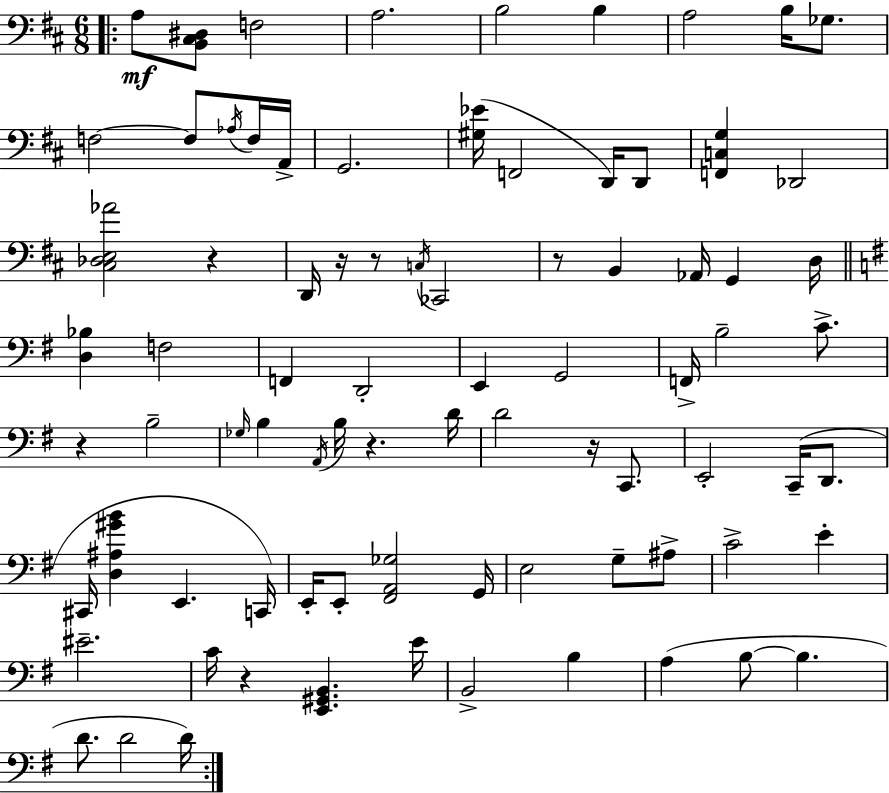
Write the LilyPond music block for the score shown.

{
  \clef bass
  \numericTimeSignature
  \time 6/8
  \key d \major
  \repeat volta 2 { \bar ".|:" a8\mf <b, cis dis>8 f2 | a2. | b2 b4 | a2 b16 ges8. | \break f2~ f8 \acciaccatura { aes16 } f16 a,16-> | g,2. | <gis ees'>16( f,2 d,16) d,8 | <f, c g>4 des,2 | \break <cis des e aes'>2 r4 | d,16 r16 r8 \acciaccatura { c16 } ces,2 | r8 b,4 aes,16 g,4 d16 | \bar "||" \break \key g \major <d bes>4 f2 | f,4 d,2-. | e,4 g,2 | f,16-> b2-- c'8.-> | \break r4 b2-- | \grace { ges16 } b4 \acciaccatura { a,16 } b16 r4. d'16 | d'2 r16 c,8. | e,2-. c,16--( d,8. | \break cis,16 <d ais gis' b'>4 e,4. c,16) | e,16-. e,8-. <fis, a, ges>2 g,16 | e2 g8-- ais8-> | c'2-> e'4-. | \break eis'2.-- | c'16 r4 <e, gis, b,>4. e'16 | b,2-> b4 | a4( b8~ b4. | \break d'8. d'2 d'16) | }
}